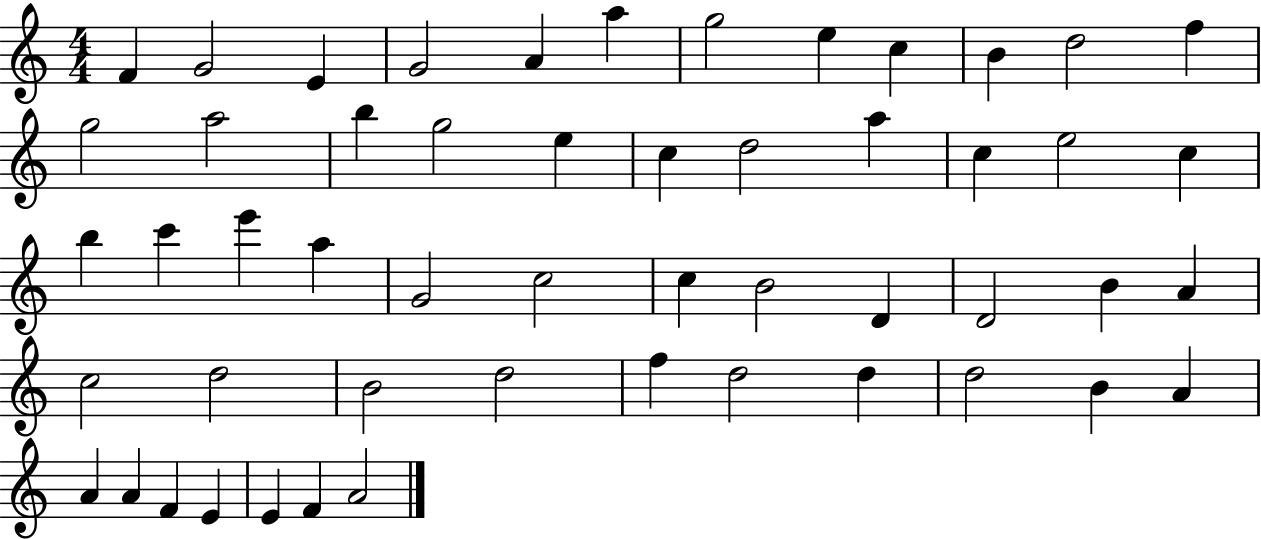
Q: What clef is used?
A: treble